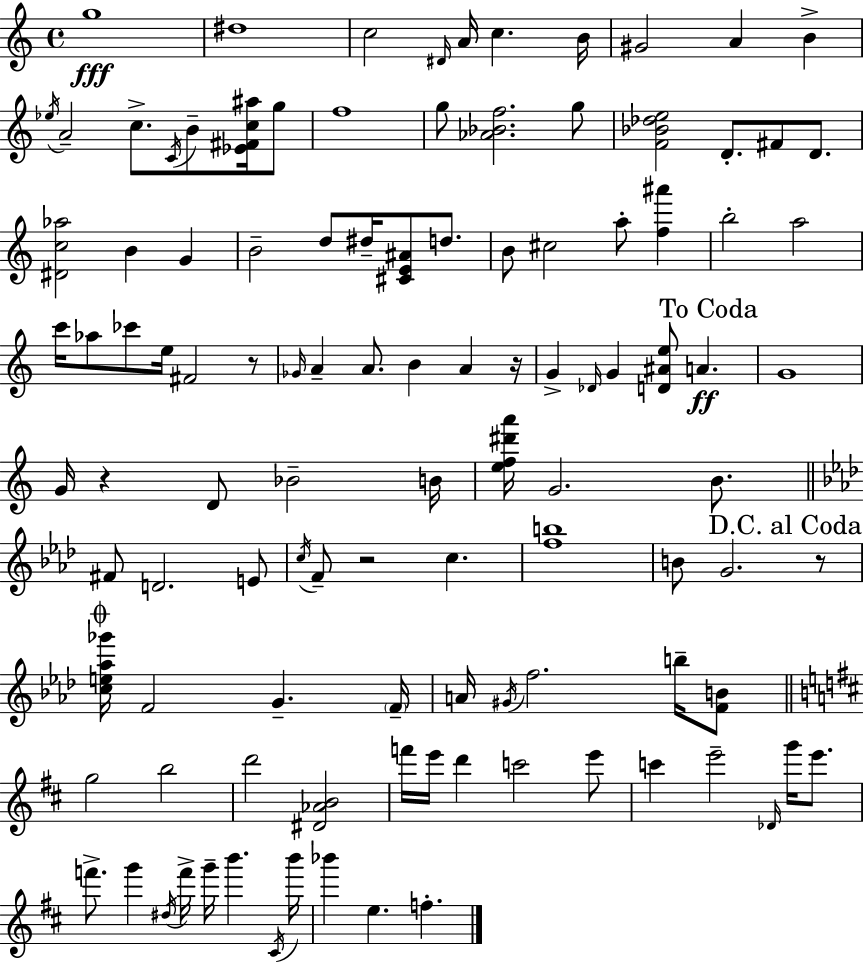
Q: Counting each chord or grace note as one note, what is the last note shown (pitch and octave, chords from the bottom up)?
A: F5